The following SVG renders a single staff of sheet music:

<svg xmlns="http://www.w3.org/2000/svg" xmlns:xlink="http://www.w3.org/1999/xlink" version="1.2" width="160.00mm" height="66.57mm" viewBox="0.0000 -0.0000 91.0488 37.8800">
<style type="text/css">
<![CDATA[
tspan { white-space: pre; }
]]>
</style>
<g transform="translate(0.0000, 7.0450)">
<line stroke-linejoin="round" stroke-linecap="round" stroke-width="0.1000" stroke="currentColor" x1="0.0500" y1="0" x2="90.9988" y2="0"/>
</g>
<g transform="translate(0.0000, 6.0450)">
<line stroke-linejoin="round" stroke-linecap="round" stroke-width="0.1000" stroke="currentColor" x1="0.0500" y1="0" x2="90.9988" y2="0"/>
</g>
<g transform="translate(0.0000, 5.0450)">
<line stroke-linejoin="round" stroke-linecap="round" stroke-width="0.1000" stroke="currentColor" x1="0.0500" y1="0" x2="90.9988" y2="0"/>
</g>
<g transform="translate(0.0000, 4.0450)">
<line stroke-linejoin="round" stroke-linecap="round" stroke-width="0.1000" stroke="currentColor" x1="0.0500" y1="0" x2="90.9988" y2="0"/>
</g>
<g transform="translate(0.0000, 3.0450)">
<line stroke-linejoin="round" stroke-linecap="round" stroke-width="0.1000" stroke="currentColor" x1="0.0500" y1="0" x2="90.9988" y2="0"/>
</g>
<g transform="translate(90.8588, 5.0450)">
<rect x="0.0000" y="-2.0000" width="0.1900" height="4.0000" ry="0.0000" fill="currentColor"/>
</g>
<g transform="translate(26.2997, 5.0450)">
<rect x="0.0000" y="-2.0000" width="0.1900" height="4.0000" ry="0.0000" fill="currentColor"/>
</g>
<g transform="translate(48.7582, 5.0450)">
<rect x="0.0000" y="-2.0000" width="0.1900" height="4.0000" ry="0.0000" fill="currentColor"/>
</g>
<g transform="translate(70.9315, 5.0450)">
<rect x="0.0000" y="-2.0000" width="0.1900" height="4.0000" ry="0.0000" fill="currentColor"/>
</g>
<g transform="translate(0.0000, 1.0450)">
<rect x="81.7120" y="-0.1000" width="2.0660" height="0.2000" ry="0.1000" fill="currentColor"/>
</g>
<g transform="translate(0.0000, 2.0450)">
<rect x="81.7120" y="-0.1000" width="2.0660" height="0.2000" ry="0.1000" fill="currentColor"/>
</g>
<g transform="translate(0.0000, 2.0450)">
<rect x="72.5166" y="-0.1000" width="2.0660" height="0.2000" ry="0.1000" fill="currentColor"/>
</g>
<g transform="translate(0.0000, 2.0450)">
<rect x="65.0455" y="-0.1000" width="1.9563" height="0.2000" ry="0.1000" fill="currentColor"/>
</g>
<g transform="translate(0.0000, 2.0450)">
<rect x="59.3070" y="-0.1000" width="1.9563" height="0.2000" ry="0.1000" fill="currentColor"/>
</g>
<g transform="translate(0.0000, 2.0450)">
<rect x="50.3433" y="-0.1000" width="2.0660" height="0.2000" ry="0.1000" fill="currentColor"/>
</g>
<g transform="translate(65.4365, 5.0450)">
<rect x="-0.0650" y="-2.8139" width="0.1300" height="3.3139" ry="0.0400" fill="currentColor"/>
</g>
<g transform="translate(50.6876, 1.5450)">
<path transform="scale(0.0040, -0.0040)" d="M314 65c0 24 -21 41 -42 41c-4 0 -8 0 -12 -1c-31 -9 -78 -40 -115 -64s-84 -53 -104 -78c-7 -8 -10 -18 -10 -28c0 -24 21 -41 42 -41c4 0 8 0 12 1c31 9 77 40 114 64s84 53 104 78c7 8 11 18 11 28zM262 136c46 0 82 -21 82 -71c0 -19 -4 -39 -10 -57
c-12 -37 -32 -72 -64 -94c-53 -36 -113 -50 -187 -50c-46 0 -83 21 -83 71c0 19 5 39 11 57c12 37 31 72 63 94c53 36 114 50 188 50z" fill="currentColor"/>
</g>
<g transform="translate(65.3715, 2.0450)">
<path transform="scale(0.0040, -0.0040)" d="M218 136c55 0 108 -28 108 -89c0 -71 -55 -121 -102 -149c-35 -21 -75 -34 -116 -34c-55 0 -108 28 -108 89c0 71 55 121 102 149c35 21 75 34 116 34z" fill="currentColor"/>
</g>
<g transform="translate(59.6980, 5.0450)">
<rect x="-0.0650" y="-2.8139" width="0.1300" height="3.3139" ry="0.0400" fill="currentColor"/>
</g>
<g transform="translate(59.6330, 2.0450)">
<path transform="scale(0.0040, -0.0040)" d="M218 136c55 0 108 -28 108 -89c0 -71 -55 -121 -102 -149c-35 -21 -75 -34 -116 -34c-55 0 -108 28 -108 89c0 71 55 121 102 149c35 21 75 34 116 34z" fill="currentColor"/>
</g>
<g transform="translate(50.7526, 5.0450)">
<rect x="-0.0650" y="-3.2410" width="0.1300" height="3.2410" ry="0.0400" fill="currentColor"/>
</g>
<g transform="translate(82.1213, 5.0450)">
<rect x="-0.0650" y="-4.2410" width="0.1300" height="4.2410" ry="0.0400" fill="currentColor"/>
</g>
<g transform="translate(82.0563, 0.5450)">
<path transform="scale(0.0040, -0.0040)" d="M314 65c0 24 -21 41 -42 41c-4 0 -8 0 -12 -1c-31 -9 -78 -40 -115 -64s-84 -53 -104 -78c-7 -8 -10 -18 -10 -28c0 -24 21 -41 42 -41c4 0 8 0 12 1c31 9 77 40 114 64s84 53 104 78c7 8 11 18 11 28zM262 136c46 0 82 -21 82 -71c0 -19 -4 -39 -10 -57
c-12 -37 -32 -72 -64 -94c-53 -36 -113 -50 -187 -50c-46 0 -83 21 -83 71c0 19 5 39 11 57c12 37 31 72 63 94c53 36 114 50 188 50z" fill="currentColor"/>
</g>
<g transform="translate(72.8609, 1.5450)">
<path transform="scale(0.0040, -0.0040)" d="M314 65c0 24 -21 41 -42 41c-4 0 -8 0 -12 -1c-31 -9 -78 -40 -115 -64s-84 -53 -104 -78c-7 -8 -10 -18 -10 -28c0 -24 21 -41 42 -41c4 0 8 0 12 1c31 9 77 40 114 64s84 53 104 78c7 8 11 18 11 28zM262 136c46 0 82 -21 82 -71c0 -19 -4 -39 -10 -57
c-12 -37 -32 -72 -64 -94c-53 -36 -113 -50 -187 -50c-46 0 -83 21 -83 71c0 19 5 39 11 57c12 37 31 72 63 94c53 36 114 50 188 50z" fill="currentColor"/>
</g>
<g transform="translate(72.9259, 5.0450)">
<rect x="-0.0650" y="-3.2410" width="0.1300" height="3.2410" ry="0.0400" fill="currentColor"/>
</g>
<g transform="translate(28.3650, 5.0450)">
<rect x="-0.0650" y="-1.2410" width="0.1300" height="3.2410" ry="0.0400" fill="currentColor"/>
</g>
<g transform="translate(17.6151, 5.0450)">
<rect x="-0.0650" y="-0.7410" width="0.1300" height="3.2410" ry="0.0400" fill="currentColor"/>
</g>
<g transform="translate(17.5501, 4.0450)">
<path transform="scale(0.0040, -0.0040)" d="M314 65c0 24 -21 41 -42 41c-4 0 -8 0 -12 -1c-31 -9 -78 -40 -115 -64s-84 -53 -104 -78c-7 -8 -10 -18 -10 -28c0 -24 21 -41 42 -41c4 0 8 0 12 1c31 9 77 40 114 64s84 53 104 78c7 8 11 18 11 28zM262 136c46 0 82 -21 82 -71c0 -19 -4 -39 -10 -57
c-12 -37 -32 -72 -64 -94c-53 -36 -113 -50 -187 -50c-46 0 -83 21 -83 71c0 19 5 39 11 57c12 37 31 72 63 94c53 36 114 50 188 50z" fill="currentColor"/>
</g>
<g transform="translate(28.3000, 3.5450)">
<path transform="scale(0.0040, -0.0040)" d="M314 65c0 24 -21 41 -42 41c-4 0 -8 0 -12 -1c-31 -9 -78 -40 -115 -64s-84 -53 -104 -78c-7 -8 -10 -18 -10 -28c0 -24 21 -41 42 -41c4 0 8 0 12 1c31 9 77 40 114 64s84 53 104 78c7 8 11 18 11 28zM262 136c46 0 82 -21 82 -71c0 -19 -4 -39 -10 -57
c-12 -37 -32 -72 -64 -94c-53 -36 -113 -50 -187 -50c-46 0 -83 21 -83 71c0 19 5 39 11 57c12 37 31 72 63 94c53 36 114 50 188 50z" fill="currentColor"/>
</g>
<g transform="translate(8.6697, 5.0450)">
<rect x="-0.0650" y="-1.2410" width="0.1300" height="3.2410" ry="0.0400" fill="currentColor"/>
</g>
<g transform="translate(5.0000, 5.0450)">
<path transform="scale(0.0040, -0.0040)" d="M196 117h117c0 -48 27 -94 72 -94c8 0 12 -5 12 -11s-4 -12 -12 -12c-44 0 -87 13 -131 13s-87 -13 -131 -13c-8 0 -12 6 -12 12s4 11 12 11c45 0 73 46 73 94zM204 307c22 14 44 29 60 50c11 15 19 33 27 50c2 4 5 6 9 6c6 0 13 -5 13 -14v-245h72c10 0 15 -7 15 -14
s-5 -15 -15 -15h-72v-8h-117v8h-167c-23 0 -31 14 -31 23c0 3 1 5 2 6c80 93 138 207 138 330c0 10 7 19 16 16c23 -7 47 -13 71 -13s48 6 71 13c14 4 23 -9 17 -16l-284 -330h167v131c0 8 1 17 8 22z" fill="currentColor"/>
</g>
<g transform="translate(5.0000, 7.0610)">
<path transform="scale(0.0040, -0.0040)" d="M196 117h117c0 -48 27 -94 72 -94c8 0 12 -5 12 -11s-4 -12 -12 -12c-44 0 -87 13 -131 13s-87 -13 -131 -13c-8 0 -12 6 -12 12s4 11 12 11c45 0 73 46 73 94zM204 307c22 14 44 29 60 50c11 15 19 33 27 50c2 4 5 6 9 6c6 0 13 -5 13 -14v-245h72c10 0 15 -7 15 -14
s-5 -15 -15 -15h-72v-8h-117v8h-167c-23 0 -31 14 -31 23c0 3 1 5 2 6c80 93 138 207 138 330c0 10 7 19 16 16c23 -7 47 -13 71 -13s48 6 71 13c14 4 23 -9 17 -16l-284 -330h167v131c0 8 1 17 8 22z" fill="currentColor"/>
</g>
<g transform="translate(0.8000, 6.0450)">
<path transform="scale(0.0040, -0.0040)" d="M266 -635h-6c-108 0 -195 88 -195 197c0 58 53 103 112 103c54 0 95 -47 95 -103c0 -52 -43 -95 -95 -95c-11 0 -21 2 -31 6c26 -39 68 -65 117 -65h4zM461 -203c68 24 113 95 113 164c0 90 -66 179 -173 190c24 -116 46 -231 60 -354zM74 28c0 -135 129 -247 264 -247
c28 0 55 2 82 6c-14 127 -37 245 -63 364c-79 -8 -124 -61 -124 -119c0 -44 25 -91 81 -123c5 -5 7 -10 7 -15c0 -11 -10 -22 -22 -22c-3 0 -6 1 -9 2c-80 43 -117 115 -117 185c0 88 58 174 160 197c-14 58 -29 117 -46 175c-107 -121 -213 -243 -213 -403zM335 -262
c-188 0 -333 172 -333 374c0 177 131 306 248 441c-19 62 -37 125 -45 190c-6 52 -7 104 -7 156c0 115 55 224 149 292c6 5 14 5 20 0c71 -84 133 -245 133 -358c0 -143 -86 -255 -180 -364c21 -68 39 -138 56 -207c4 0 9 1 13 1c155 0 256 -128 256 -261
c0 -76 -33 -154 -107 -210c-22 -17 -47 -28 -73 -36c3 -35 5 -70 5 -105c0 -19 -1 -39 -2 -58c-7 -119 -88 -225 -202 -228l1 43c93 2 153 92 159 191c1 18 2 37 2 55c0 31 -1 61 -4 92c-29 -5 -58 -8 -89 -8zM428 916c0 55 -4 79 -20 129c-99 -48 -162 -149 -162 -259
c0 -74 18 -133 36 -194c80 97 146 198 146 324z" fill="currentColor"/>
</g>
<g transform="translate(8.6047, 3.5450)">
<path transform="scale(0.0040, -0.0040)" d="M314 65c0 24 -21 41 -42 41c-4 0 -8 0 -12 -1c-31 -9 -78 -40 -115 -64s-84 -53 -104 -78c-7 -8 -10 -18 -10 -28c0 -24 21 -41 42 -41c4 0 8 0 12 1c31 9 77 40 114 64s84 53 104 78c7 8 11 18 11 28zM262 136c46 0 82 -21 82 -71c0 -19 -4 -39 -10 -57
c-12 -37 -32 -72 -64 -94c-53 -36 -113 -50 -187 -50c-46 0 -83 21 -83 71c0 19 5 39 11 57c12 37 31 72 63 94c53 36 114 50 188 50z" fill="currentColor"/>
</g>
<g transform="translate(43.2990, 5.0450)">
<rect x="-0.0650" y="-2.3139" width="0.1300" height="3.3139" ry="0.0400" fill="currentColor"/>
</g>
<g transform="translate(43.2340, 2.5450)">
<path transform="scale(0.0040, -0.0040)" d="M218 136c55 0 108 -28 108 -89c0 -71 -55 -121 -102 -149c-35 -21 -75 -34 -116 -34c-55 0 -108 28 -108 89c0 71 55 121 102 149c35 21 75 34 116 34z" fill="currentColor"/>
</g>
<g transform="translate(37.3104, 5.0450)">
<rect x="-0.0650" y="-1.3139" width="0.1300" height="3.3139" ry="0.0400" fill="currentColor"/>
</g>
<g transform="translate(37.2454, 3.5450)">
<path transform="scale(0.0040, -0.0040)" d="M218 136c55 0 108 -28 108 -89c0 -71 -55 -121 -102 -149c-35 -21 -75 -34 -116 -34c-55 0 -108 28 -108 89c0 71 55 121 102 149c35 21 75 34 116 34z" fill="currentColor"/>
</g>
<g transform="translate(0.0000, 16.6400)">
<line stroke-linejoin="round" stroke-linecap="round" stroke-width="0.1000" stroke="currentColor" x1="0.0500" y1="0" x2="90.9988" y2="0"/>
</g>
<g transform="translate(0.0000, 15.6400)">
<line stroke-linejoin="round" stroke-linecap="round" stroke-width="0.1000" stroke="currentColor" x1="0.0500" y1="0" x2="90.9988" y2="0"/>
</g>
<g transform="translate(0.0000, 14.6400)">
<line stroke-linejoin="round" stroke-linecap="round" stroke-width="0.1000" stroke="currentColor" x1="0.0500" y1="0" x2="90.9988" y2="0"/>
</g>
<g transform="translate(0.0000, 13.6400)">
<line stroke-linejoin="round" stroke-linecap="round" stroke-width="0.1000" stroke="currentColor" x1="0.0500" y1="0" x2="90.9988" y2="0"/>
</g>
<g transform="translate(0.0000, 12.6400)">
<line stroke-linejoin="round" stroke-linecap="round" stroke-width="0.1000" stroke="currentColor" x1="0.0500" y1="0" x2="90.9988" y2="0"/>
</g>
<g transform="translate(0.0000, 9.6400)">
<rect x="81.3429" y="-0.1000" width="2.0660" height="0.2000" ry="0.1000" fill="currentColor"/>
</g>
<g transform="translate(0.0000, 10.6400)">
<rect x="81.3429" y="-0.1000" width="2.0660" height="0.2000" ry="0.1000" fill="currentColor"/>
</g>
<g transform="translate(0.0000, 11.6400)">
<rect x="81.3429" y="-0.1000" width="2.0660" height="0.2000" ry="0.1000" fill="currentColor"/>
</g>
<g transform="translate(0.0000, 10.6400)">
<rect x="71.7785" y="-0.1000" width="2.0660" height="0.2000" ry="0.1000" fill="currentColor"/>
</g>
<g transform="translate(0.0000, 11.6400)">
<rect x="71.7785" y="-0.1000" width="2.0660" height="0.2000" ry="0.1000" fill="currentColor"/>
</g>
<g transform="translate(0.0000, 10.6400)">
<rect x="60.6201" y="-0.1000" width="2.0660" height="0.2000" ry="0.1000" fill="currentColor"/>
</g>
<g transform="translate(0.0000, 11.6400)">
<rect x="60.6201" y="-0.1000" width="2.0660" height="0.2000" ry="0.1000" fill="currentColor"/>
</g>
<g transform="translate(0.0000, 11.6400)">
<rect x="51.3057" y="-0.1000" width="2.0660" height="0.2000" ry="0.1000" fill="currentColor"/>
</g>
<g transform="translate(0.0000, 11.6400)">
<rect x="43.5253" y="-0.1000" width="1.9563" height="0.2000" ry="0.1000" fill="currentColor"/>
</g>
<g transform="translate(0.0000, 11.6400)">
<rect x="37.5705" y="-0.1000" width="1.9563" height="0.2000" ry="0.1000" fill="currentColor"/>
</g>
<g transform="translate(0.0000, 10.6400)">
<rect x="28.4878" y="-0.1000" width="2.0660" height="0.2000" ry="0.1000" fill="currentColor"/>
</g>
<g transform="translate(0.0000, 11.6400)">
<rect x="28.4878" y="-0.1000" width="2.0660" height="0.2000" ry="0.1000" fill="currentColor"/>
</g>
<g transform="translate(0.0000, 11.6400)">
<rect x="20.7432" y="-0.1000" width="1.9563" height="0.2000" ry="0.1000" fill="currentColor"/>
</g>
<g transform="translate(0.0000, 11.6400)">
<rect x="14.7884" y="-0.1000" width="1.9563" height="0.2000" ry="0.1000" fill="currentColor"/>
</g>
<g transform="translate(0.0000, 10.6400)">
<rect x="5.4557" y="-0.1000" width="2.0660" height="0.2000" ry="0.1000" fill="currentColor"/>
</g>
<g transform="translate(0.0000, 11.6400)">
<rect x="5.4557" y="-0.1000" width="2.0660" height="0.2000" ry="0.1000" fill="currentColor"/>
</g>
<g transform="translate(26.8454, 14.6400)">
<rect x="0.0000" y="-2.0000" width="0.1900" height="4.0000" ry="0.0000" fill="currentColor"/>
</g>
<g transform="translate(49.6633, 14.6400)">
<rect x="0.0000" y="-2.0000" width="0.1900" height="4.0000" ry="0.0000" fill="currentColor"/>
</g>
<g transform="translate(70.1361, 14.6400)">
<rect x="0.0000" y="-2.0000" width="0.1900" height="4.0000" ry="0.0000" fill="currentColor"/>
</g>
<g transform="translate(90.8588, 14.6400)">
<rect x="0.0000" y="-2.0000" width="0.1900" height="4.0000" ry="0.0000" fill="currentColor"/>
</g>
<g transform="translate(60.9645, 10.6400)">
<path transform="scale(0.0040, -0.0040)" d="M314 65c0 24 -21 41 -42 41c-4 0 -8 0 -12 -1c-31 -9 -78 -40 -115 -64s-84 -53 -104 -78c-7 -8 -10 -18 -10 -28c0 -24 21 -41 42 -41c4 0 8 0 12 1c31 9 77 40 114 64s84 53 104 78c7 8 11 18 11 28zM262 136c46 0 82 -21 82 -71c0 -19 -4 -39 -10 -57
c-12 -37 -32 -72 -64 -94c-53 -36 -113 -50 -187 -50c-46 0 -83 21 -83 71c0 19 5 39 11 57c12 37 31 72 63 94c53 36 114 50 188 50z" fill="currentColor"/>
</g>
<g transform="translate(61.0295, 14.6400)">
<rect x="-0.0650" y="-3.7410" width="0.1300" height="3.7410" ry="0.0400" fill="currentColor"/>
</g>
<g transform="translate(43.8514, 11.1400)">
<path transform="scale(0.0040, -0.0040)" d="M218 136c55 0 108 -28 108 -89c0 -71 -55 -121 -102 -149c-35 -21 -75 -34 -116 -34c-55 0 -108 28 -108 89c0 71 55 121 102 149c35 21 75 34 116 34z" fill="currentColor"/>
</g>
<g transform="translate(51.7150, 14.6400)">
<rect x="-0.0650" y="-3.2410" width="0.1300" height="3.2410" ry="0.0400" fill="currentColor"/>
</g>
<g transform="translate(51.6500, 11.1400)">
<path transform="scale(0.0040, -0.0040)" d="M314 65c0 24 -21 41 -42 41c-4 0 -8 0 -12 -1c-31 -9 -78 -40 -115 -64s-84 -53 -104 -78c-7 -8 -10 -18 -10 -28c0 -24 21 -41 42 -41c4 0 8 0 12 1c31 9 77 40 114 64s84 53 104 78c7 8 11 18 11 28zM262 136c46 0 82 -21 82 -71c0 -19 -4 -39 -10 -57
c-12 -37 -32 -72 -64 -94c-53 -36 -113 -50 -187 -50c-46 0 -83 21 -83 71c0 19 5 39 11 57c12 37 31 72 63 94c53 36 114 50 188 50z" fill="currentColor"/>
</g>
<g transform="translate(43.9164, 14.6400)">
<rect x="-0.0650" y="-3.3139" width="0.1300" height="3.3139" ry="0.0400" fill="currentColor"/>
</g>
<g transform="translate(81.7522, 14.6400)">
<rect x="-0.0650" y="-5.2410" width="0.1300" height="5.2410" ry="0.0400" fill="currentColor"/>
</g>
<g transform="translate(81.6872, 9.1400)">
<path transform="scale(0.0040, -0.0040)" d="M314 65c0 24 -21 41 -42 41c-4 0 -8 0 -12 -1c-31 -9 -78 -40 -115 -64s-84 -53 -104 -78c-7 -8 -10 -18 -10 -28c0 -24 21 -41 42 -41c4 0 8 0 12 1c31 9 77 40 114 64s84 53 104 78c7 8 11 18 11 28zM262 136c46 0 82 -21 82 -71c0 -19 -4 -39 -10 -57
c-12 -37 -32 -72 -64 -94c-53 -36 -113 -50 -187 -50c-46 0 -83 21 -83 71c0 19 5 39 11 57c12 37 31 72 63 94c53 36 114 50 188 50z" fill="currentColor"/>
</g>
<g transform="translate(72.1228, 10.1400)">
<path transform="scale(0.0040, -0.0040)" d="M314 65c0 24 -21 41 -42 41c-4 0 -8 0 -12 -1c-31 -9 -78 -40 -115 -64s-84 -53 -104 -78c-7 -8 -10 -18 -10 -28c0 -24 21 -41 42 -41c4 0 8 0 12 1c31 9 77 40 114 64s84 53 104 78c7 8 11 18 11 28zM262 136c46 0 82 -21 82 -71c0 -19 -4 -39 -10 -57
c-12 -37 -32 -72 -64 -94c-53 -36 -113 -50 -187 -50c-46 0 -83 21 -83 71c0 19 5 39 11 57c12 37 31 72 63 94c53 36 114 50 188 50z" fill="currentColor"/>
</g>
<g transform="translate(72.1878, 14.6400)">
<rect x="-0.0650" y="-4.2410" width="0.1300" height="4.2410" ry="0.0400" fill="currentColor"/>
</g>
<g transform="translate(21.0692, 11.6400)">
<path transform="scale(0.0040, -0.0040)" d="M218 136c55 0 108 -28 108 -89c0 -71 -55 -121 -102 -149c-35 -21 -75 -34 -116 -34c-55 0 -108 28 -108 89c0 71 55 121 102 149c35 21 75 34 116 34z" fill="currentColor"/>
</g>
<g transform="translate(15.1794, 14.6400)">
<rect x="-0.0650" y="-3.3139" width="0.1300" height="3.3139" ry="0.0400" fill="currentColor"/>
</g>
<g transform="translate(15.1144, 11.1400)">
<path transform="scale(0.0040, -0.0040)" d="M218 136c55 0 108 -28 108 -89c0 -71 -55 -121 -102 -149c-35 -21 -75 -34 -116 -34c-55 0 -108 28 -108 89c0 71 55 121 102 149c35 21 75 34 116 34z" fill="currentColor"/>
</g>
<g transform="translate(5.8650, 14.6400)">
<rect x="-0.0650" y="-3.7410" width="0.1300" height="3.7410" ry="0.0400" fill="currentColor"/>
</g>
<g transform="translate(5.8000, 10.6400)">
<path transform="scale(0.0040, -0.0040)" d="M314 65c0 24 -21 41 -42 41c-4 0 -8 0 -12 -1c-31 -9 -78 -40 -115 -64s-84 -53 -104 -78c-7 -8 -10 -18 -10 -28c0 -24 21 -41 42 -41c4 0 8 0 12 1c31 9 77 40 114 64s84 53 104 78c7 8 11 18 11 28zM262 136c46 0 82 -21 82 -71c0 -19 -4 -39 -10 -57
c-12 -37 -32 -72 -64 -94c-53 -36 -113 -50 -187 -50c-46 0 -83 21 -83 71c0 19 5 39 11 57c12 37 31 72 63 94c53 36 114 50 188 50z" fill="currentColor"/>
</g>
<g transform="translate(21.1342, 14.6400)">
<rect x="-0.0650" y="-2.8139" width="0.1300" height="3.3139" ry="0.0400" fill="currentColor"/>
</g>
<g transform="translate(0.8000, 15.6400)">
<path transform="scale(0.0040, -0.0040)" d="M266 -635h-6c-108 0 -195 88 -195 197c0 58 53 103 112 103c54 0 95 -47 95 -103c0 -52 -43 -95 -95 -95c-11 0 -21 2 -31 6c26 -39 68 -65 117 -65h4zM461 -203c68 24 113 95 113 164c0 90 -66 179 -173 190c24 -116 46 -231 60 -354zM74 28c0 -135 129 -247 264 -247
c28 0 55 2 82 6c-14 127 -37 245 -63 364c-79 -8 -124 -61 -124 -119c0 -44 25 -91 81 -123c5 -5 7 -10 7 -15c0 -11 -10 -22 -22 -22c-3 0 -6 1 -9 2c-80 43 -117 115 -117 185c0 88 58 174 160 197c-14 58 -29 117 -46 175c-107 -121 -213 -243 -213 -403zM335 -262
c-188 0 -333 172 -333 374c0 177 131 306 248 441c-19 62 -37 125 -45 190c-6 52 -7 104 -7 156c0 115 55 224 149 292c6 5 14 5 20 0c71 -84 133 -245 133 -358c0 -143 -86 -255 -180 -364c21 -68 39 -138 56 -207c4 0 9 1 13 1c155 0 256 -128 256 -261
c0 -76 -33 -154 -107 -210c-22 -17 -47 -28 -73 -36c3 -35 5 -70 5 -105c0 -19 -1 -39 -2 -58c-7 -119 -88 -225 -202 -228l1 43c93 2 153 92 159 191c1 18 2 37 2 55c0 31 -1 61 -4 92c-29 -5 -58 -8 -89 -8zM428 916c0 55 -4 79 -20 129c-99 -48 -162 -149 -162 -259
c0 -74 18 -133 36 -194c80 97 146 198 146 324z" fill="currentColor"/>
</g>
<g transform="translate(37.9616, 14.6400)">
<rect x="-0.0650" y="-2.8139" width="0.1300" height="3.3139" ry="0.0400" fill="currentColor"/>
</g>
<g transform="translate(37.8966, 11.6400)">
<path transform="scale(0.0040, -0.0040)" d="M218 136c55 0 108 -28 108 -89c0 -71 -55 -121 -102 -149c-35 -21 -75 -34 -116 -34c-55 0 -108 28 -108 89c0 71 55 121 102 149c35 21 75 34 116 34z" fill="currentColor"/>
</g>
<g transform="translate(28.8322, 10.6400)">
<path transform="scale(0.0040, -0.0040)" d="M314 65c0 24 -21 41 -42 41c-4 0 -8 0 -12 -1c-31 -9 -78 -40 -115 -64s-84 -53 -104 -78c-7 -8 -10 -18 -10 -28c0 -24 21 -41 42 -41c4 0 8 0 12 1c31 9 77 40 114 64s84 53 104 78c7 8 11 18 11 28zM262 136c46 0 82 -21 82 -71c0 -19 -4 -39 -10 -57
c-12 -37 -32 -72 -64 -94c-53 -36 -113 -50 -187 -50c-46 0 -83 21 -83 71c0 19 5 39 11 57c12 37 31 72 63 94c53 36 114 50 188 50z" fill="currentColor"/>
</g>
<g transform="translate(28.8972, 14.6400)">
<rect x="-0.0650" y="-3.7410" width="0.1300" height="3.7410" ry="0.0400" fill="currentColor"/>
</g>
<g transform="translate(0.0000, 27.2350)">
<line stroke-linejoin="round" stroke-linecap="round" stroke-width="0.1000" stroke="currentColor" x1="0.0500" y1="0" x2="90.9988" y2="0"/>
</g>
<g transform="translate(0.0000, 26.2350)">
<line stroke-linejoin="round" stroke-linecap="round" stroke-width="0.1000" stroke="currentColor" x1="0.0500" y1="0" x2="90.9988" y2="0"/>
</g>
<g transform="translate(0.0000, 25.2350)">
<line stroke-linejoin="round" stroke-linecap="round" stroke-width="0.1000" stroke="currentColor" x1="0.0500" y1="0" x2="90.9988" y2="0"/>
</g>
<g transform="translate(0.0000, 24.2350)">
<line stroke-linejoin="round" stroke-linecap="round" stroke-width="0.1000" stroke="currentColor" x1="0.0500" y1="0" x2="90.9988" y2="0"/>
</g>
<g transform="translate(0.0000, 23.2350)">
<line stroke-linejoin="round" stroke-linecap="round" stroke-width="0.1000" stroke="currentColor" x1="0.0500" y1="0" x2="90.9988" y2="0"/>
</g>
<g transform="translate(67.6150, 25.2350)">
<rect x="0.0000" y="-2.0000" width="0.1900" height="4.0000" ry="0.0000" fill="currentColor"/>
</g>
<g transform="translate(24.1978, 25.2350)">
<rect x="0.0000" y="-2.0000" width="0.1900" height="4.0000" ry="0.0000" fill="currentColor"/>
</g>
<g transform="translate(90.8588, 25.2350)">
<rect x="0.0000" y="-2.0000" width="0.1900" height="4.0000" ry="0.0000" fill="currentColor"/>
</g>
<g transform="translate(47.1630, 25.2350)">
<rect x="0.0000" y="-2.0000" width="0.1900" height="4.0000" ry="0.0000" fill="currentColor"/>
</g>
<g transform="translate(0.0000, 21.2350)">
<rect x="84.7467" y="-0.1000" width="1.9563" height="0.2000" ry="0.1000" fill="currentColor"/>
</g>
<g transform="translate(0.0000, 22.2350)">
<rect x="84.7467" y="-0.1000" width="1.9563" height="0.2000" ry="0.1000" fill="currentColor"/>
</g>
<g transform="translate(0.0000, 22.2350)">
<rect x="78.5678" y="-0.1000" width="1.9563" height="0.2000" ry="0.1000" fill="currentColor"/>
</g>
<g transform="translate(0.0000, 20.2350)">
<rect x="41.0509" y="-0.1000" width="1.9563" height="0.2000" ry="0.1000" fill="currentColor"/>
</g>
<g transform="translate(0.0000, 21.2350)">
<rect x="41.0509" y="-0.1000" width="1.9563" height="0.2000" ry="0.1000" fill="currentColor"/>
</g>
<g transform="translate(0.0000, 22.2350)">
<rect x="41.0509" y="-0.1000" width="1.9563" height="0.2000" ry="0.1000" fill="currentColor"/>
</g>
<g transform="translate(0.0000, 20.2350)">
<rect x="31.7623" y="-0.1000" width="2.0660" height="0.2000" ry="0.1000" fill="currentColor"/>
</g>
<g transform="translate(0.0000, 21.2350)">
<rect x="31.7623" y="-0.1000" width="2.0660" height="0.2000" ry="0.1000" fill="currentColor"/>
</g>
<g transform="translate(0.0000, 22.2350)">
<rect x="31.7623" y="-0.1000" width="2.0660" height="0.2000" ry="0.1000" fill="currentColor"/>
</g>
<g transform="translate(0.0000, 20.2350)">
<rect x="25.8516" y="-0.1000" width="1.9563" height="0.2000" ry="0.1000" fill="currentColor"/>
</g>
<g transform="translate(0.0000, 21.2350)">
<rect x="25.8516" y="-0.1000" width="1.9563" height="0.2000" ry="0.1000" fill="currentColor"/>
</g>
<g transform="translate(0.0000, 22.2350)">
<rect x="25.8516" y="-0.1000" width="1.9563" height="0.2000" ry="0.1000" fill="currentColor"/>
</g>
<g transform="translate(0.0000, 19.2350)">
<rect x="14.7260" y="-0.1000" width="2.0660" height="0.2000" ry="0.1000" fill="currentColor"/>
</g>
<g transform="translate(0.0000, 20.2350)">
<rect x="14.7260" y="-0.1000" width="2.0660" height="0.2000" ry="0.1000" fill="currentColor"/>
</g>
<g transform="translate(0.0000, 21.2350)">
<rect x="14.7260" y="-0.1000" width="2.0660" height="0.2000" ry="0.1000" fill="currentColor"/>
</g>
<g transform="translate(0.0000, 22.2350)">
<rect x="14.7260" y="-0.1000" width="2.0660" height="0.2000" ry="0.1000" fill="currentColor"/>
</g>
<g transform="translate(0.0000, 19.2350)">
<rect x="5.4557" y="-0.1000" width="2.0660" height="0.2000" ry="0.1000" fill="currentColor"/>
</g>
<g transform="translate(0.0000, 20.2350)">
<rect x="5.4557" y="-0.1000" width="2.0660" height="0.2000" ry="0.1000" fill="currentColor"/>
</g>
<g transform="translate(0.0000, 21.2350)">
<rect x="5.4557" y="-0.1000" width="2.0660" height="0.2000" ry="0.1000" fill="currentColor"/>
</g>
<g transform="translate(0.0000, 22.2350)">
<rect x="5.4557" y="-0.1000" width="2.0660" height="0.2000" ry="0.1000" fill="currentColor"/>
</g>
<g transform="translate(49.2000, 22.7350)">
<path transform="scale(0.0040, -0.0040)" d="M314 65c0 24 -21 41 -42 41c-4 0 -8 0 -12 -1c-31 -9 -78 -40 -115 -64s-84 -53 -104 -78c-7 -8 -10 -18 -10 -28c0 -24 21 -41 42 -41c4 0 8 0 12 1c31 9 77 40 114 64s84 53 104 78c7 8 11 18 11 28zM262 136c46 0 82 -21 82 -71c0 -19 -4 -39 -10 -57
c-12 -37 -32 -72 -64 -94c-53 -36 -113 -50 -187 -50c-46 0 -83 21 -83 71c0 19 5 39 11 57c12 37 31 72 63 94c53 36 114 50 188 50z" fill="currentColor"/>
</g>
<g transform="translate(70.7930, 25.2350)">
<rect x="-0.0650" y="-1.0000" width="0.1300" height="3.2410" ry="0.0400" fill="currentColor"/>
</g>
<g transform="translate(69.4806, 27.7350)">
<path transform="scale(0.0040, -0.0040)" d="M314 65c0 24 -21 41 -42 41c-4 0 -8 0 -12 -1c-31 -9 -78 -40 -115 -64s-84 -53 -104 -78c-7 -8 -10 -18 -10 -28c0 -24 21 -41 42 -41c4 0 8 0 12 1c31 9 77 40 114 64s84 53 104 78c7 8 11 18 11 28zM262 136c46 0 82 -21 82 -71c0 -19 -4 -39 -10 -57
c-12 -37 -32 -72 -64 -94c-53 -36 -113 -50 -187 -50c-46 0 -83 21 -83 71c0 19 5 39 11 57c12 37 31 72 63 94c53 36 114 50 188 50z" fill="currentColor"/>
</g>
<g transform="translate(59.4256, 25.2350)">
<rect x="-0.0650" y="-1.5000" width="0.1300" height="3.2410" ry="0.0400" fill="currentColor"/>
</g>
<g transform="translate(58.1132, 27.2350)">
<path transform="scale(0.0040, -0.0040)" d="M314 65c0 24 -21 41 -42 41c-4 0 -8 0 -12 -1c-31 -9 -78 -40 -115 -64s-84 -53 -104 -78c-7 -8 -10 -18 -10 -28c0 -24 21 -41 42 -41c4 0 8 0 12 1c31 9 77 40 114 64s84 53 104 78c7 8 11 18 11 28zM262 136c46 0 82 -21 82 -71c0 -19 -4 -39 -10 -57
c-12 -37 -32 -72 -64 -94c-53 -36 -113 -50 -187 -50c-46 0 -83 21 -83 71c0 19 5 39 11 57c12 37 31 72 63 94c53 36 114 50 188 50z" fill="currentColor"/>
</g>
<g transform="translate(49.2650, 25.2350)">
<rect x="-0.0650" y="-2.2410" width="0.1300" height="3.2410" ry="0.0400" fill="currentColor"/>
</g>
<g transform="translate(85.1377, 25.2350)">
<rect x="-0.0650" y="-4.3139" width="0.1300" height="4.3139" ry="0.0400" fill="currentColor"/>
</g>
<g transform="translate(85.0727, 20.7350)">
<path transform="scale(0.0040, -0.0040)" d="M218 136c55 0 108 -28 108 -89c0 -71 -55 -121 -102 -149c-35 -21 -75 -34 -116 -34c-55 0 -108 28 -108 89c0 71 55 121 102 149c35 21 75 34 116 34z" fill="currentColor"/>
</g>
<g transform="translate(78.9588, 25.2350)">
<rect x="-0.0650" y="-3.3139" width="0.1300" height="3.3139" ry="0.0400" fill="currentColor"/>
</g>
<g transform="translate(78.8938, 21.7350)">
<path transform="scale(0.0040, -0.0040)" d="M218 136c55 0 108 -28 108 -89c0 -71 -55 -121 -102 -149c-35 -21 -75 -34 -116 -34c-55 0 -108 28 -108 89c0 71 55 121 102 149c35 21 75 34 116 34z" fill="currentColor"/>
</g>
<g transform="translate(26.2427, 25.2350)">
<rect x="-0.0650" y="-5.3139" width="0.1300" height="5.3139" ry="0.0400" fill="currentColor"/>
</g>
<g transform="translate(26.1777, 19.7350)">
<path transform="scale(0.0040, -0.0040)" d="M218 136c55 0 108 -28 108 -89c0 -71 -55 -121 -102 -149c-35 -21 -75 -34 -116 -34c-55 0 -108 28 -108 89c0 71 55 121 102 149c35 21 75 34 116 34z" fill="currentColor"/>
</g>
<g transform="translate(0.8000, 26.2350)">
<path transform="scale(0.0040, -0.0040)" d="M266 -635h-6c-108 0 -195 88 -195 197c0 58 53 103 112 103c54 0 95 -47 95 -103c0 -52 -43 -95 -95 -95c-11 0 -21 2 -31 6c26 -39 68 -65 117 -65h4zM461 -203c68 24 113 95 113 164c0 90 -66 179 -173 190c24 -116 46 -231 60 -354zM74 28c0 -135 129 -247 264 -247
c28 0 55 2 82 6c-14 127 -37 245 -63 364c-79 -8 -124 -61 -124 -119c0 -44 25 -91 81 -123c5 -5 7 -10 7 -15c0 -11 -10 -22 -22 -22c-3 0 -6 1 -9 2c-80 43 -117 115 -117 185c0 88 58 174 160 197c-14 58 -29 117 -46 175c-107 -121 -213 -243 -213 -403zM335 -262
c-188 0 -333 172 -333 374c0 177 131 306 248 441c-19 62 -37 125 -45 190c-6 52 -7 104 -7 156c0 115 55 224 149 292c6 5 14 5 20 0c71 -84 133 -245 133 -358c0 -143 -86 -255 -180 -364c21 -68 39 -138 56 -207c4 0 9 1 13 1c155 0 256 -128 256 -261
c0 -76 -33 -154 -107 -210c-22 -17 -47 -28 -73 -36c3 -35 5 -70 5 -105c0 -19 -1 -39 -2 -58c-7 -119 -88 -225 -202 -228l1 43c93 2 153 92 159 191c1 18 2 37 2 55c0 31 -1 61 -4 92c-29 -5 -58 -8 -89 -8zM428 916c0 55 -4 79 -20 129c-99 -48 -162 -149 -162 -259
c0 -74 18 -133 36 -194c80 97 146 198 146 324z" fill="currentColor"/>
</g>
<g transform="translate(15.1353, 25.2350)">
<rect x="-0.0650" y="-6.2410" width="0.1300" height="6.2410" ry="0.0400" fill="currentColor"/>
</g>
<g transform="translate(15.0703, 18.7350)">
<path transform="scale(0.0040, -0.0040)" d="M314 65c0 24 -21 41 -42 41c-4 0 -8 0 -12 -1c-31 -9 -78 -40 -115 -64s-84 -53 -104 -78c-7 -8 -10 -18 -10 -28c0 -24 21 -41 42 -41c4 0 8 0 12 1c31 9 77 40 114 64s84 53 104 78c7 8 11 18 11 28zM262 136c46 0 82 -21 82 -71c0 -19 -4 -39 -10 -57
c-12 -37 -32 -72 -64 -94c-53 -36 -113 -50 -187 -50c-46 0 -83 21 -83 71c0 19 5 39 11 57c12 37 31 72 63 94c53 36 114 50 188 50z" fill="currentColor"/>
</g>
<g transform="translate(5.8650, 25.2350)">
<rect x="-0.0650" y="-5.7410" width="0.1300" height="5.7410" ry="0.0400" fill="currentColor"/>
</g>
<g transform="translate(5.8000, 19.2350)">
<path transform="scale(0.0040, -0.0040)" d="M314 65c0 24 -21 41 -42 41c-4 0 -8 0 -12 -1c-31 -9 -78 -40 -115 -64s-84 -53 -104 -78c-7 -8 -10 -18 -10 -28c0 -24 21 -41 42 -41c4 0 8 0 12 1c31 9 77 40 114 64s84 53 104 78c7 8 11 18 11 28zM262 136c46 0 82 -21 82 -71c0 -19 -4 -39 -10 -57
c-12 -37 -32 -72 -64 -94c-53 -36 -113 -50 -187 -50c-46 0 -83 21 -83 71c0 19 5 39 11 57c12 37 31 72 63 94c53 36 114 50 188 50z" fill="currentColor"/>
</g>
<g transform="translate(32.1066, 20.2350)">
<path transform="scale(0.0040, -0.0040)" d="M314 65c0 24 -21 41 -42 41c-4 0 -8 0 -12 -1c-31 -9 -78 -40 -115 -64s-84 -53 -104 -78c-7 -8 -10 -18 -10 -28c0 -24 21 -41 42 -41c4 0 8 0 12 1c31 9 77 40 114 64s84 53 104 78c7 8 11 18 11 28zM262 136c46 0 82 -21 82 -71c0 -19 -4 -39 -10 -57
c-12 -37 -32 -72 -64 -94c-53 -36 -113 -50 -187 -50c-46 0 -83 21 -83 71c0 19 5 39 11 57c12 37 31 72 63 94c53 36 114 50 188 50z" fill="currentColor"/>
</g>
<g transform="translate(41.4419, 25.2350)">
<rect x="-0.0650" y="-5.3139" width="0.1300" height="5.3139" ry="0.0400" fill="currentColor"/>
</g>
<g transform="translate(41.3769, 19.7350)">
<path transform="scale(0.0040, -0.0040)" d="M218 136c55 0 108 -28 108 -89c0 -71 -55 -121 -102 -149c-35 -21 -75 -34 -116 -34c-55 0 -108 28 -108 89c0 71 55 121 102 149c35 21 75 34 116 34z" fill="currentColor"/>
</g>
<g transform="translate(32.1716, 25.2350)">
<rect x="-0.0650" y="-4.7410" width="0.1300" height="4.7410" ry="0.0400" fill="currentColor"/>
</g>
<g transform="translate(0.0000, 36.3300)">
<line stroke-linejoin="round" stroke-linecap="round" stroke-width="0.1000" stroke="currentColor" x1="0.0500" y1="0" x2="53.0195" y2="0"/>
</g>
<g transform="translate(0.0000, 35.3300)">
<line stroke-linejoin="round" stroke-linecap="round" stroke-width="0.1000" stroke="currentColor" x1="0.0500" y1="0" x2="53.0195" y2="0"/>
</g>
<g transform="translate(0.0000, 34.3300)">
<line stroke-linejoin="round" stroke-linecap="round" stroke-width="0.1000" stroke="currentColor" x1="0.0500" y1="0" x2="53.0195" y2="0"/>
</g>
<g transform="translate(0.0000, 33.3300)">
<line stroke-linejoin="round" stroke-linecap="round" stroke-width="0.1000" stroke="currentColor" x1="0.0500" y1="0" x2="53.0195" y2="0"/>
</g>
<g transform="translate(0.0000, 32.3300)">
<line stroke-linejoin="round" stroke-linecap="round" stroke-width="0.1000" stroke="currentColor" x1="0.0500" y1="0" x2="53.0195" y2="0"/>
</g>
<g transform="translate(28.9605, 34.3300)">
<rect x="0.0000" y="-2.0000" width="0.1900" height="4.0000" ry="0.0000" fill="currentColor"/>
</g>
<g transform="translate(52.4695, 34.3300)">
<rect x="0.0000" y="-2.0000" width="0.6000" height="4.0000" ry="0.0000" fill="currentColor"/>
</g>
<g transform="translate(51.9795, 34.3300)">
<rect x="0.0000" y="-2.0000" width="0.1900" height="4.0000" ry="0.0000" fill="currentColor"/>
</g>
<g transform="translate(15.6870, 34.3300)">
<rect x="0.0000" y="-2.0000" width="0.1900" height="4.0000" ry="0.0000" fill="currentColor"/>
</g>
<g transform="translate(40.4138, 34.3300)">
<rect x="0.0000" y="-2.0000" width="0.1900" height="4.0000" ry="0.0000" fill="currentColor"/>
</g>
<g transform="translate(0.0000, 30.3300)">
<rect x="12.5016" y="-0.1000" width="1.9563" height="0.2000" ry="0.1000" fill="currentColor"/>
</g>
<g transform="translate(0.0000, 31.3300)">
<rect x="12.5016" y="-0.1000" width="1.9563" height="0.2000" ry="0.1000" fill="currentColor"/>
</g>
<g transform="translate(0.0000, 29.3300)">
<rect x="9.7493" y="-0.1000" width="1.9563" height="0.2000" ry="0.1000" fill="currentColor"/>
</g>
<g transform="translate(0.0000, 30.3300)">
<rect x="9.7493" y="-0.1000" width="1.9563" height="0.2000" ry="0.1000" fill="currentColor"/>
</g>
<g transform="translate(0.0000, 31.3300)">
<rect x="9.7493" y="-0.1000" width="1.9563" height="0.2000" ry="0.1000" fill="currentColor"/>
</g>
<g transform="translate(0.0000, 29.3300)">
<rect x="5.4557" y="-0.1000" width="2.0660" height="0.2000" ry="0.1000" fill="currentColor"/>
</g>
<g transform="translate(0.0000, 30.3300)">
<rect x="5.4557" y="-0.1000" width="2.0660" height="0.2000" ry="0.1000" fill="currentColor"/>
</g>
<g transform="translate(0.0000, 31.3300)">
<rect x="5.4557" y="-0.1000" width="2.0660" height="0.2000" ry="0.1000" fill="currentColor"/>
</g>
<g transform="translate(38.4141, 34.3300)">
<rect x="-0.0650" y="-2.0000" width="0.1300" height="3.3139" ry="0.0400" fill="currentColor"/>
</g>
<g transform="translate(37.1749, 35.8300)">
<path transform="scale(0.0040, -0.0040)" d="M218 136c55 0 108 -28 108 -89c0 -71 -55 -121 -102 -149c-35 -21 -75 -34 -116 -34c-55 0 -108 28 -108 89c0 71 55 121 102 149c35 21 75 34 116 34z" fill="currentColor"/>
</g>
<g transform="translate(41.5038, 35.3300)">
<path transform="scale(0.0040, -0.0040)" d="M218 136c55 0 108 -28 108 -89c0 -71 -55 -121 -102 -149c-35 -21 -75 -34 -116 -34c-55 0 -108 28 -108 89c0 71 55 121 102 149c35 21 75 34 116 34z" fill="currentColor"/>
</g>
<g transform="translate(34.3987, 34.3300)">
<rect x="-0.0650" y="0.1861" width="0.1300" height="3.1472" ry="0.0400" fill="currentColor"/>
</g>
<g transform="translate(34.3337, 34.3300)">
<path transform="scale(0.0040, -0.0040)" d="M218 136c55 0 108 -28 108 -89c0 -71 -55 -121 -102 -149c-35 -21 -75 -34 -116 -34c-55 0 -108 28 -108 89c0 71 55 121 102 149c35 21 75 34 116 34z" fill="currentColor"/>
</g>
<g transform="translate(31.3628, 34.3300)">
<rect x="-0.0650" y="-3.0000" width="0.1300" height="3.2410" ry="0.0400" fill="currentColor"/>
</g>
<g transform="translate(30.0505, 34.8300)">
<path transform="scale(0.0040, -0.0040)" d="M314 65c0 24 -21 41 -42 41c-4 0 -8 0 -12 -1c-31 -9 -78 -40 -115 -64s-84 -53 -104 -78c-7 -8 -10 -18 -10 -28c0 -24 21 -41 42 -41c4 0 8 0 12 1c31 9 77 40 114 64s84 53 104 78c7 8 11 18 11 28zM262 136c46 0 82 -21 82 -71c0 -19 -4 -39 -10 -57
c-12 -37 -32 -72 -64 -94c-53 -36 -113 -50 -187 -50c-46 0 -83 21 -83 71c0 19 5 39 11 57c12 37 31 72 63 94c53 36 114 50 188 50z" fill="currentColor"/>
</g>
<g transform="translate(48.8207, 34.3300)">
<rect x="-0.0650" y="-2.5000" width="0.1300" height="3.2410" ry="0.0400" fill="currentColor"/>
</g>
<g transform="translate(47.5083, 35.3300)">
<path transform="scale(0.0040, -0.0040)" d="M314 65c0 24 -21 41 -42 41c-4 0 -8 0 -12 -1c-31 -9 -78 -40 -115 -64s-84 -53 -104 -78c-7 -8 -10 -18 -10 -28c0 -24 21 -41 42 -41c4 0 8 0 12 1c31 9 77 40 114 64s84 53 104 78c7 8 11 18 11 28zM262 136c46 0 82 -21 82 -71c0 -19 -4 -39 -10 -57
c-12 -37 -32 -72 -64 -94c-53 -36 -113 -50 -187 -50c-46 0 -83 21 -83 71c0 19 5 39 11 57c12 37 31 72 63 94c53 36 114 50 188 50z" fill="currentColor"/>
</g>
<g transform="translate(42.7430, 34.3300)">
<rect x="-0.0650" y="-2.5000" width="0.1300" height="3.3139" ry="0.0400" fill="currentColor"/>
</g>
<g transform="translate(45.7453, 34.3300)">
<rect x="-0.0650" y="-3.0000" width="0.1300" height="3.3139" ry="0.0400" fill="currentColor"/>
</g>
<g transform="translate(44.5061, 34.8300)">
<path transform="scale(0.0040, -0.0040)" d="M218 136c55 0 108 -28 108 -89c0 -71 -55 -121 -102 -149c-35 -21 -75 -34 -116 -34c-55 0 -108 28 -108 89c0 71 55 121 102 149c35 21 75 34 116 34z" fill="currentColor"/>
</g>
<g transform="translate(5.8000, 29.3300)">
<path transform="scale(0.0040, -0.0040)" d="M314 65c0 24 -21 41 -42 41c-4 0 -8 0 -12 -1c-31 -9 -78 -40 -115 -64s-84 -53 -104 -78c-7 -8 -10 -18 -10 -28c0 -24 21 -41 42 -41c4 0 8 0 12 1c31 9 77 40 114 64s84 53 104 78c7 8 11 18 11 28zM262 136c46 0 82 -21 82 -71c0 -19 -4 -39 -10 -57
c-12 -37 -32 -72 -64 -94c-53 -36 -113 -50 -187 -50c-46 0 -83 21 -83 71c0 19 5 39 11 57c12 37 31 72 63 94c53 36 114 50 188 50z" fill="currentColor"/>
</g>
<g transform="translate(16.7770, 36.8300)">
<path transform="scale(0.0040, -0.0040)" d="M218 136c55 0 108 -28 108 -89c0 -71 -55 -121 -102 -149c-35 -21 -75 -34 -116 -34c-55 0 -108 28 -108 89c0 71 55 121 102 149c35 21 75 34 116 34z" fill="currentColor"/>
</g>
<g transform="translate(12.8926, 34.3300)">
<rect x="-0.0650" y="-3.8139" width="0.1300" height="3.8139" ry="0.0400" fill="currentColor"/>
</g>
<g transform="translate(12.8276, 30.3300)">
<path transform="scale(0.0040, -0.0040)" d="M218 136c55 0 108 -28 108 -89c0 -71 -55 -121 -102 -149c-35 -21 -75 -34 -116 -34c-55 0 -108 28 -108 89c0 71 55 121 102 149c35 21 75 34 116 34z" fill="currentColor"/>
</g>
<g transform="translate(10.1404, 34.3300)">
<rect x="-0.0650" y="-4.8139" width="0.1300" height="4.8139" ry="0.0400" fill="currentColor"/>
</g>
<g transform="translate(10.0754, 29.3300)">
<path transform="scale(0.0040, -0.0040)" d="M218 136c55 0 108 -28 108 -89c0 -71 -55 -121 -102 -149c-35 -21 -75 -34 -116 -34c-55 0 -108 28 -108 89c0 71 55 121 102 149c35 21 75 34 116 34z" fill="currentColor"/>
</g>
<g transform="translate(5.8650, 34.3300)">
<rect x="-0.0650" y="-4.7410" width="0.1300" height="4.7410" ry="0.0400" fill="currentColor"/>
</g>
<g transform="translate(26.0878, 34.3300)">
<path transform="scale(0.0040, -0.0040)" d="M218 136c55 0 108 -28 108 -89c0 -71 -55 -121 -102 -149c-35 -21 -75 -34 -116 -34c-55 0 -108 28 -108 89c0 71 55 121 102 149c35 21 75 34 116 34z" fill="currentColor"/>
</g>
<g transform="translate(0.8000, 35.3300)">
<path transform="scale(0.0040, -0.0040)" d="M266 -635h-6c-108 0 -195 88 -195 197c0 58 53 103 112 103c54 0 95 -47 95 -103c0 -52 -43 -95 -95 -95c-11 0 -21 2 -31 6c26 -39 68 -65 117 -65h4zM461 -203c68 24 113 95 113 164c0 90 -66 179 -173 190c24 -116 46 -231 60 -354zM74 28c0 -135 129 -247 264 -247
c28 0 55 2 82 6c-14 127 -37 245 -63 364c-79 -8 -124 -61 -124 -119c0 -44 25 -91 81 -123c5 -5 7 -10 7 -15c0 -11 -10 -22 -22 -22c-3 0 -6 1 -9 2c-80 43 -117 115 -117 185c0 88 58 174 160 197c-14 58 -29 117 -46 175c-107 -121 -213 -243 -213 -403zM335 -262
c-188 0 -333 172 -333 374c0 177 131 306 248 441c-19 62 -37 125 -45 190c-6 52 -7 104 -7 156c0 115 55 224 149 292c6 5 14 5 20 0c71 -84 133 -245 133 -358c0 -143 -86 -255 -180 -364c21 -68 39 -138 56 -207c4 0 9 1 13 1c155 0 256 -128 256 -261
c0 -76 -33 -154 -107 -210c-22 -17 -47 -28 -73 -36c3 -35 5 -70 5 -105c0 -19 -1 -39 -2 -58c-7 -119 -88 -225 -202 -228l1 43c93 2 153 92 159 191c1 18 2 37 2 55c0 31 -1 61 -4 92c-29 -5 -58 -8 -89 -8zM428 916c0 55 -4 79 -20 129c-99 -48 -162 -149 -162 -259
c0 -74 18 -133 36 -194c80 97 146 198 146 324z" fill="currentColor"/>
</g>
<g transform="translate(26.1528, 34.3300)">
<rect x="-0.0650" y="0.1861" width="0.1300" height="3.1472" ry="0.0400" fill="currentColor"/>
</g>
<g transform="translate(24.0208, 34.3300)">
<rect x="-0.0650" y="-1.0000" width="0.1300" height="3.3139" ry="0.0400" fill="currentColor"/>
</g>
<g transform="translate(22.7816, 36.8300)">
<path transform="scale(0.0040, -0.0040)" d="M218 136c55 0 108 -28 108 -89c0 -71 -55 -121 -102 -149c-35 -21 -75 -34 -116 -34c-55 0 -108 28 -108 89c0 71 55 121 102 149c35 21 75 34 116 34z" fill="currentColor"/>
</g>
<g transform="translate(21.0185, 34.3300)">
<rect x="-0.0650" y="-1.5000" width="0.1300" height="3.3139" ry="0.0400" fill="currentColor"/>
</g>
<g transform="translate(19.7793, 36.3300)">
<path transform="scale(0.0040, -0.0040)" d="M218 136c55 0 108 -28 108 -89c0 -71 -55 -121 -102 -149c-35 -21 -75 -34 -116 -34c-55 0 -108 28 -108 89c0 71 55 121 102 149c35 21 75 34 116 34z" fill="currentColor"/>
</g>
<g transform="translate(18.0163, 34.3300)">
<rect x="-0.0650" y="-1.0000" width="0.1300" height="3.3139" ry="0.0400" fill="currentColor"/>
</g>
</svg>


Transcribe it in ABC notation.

X:1
T:
M:4/4
L:1/8
K:C
e4 d4 | e4 e2 g2 | b4 a2 a2 | b4 d'4 |
c'4 b2 a2 | c'4 a2 b2 | b4 c'4 | d'4 f'4 |
g'4 a'4 | f'2 e'4 f'2 | g4 E4 | D4 b2 d'2 |
e'4 e'2 c'2 | D2 E2 D2 B2 | A4 B2 F2 | G2 A2 G4 |]